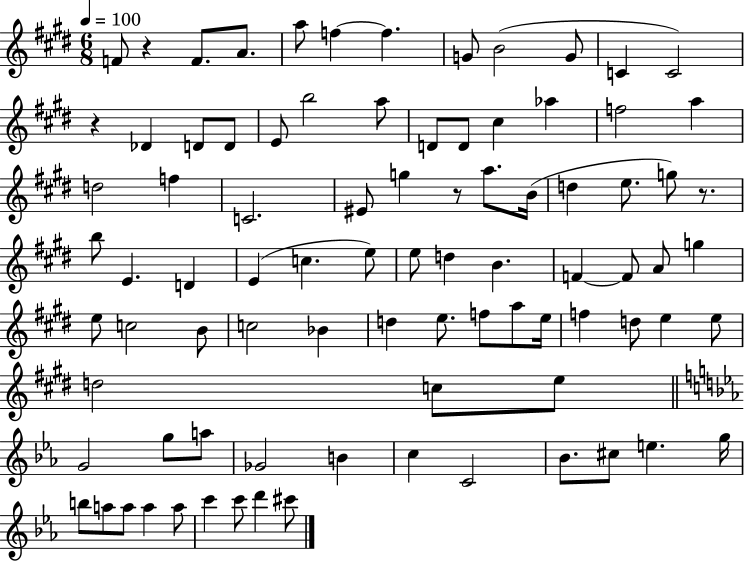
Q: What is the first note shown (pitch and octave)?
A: F4